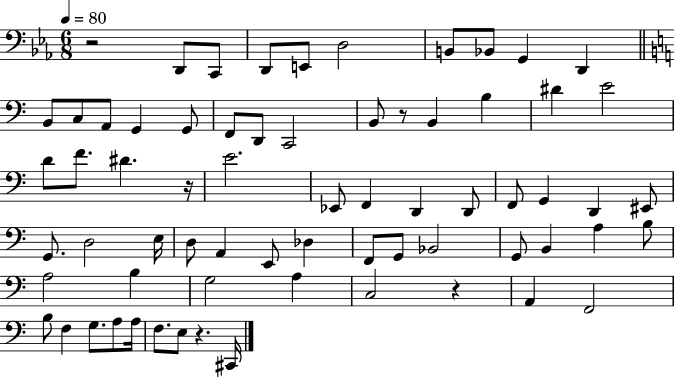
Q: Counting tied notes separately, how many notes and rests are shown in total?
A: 68